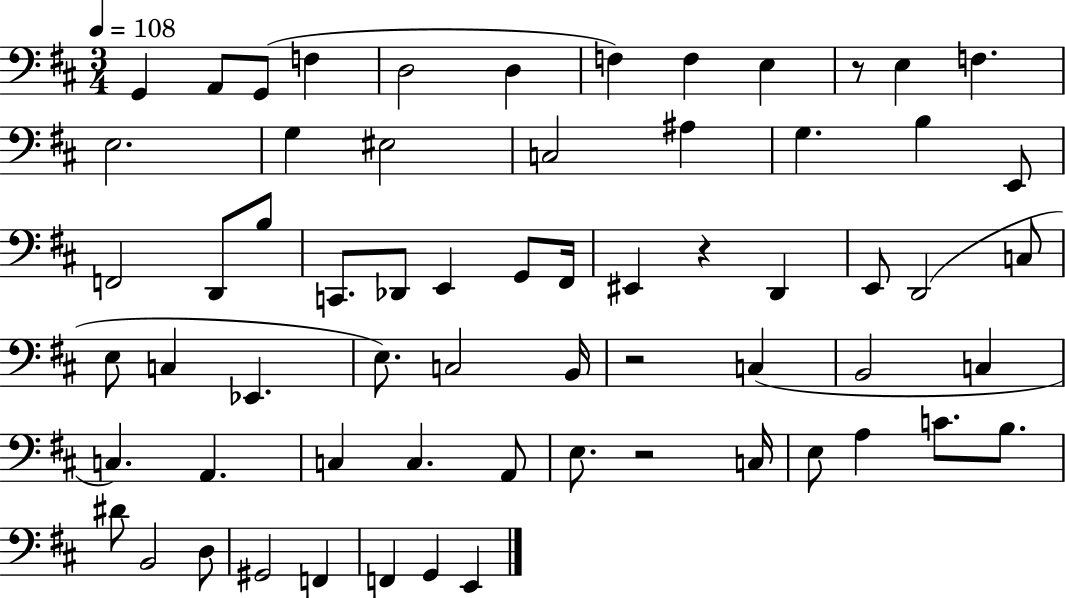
{
  \clef bass
  \numericTimeSignature
  \time 3/4
  \key d \major
  \tempo 4 = 108
  g,4 a,8 g,8( f4 | d2 d4 | f4) f4 e4 | r8 e4 f4. | \break e2. | g4 eis2 | c2 ais4 | g4. b4 e,8 | \break f,2 d,8 b8 | c,8. des,8 e,4 g,8 fis,16 | eis,4 r4 d,4 | e,8 d,2( c8 | \break e8 c4 ees,4. | e8.) c2 b,16 | r2 c4( | b,2 c4 | \break c4.) a,4. | c4 c4. a,8 | e8. r2 c16 | e8 a4 c'8. b8. | \break dis'8 b,2 d8 | gis,2 f,4 | f,4 g,4 e,4 | \bar "|."
}